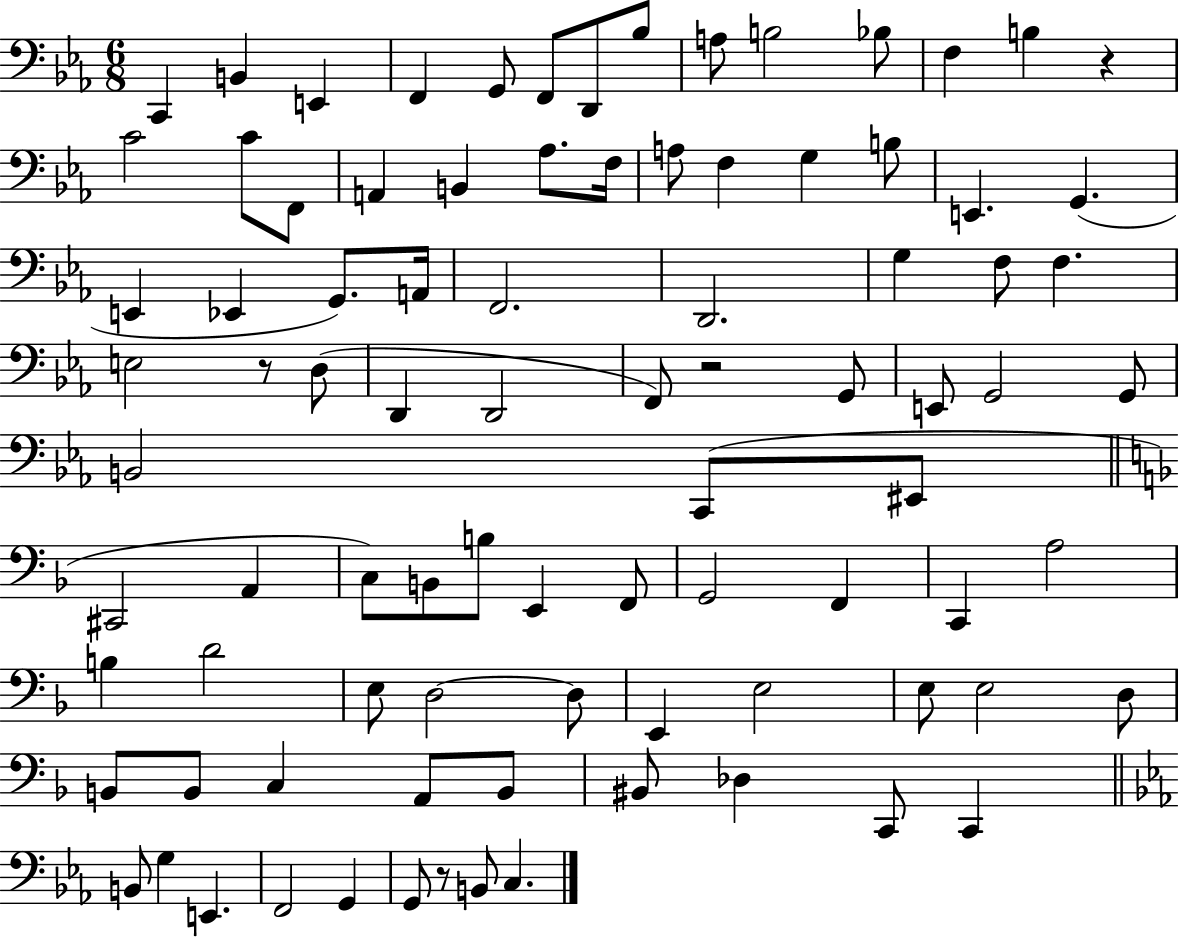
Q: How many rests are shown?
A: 4